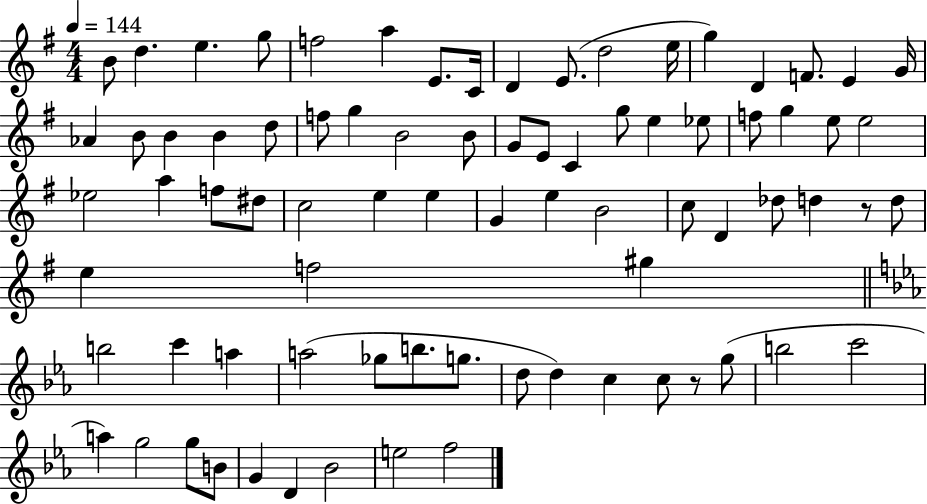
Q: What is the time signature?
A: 4/4